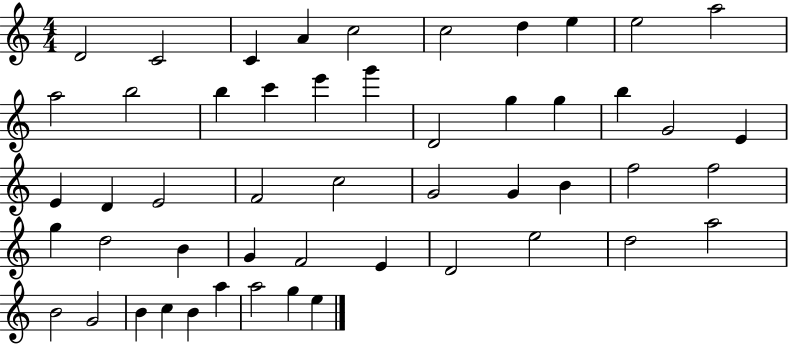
{
  \clef treble
  \numericTimeSignature
  \time 4/4
  \key c \major
  d'2 c'2 | c'4 a'4 c''2 | c''2 d''4 e''4 | e''2 a''2 | \break a''2 b''2 | b''4 c'''4 e'''4 g'''4 | d'2 g''4 g''4 | b''4 g'2 e'4 | \break e'4 d'4 e'2 | f'2 c''2 | g'2 g'4 b'4 | f''2 f''2 | \break g''4 d''2 b'4 | g'4 f'2 e'4 | d'2 e''2 | d''2 a''2 | \break b'2 g'2 | b'4 c''4 b'4 a''4 | a''2 g''4 e''4 | \bar "|."
}